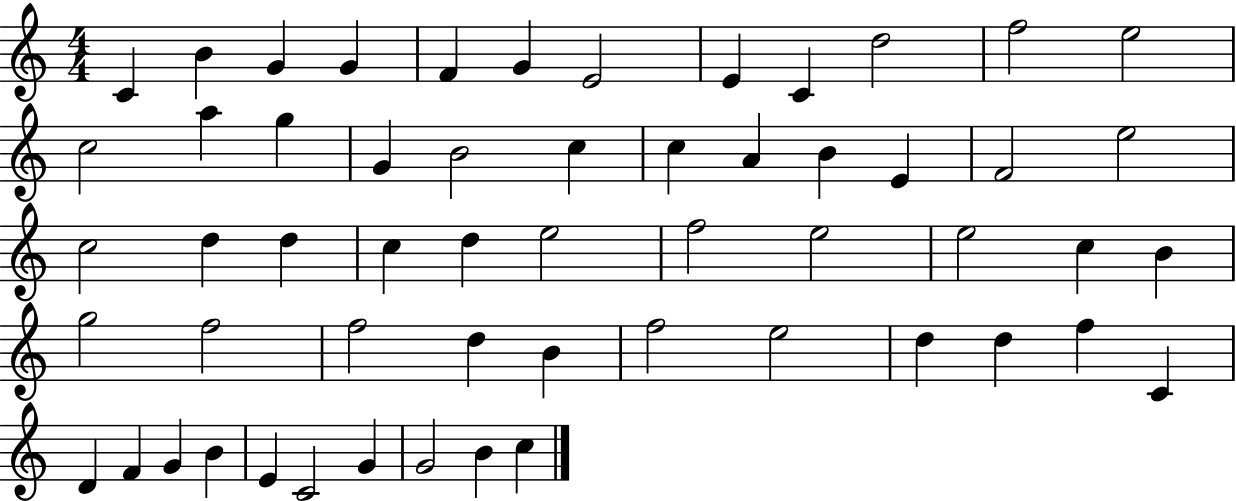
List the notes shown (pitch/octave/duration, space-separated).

C4/q B4/q G4/q G4/q F4/q G4/q E4/h E4/q C4/q D5/h F5/h E5/h C5/h A5/q G5/q G4/q B4/h C5/q C5/q A4/q B4/q E4/q F4/h E5/h C5/h D5/q D5/q C5/q D5/q E5/h F5/h E5/h E5/h C5/q B4/q G5/h F5/h F5/h D5/q B4/q F5/h E5/h D5/q D5/q F5/q C4/q D4/q F4/q G4/q B4/q E4/q C4/h G4/q G4/h B4/q C5/q